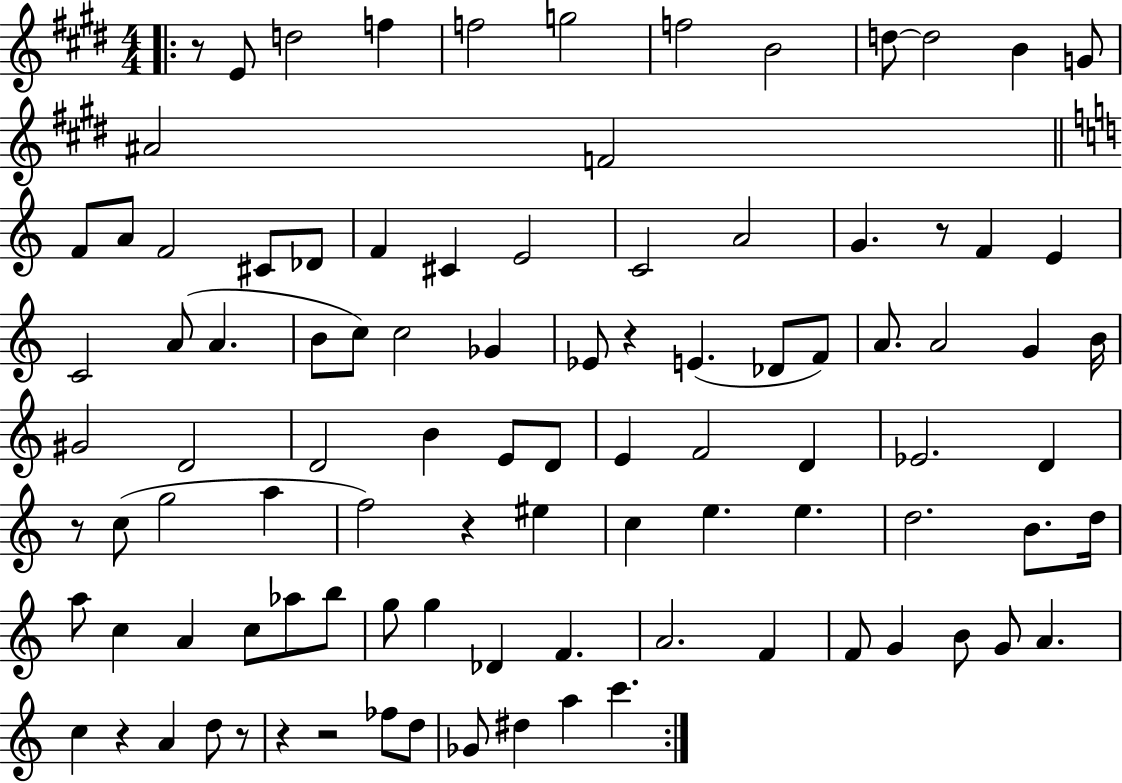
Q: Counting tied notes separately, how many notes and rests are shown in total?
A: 98